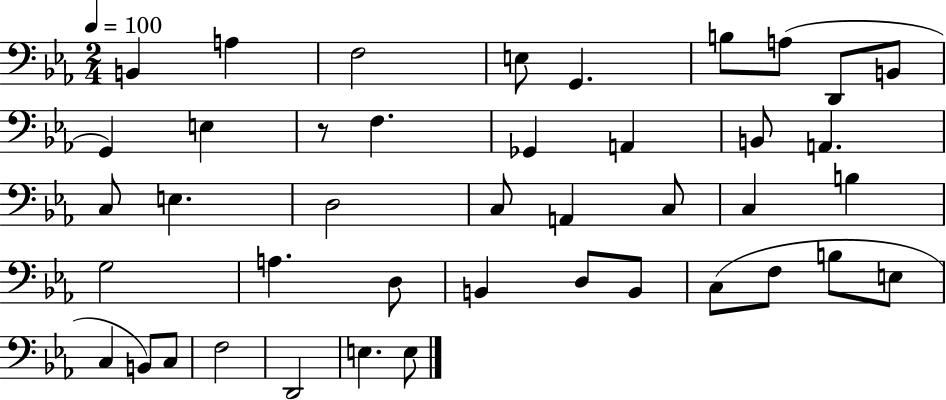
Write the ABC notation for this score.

X:1
T:
M:2/4
L:1/8
Q:1/4=100
K:Eb clef=bass
=B,,2 =A,2 | F,4 | =E, G,,3 | =B, (=A, D,, =B,, |
G,,2) =E,2 | z F,3 | _G,,2 =A,,2 | =B,, =A,,3 |
C, =E,3 | D,4 | C, =A,,2 C, | C,2 =B,2 |
G,4 | =A,3 D, | =B,,2 D, =B,, | (C, F, =B, =E, |
C,2 =B,,) C, | F,4 | D,,4 | =E,3 =E, |]